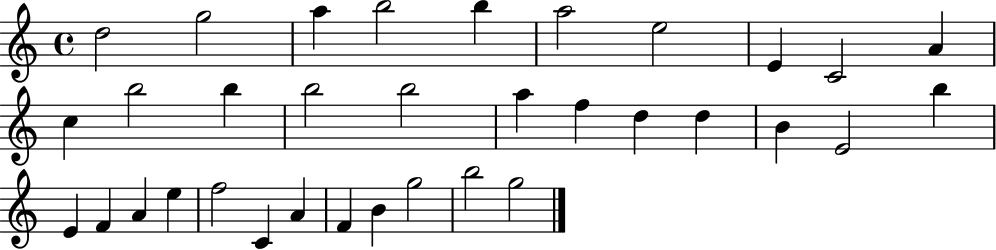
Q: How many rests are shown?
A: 0